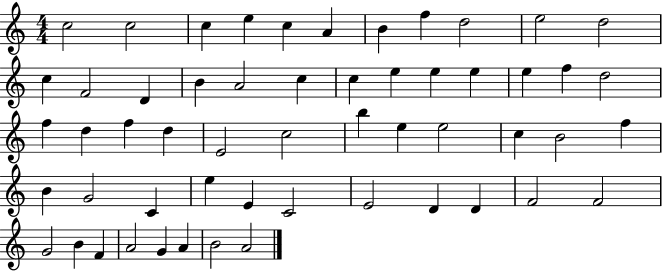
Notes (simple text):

C5/h C5/h C5/q E5/q C5/q A4/q B4/q F5/q D5/h E5/h D5/h C5/q F4/h D4/q B4/q A4/h C5/q C5/q E5/q E5/q E5/q E5/q F5/q D5/h F5/q D5/q F5/q D5/q E4/h C5/h B5/q E5/q E5/h C5/q B4/h F5/q B4/q G4/h C4/q E5/q E4/q C4/h E4/h D4/q D4/q F4/h F4/h G4/h B4/q F4/q A4/h G4/q A4/q B4/h A4/h